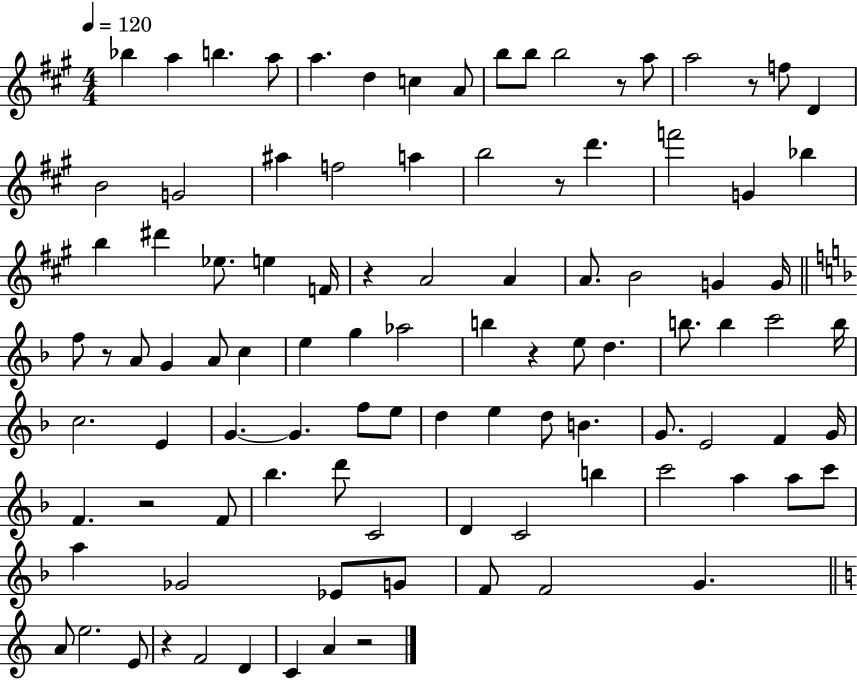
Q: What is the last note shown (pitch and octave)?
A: A4